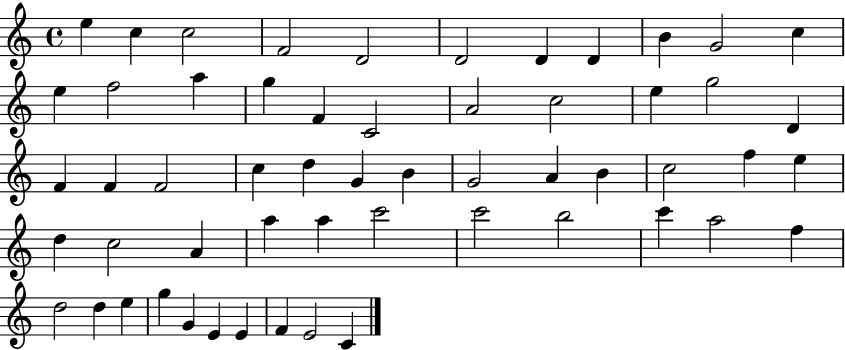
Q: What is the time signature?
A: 4/4